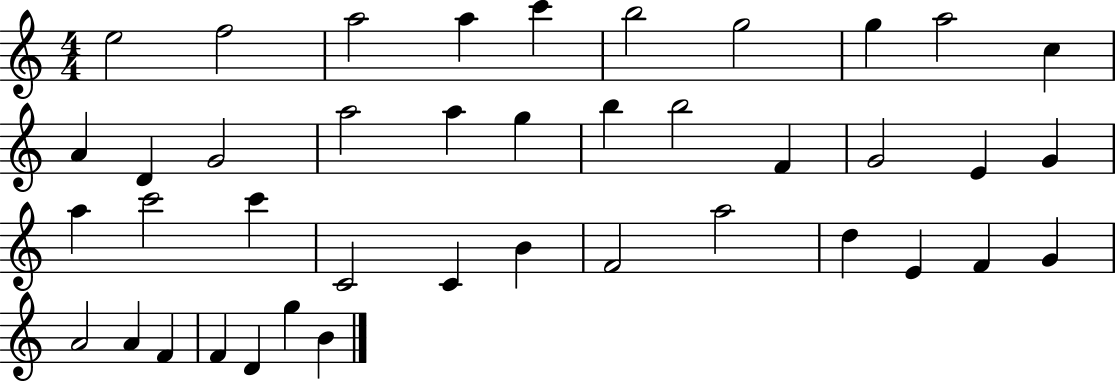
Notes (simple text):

E5/h F5/h A5/h A5/q C6/q B5/h G5/h G5/q A5/h C5/q A4/q D4/q G4/h A5/h A5/q G5/q B5/q B5/h F4/q G4/h E4/q G4/q A5/q C6/h C6/q C4/h C4/q B4/q F4/h A5/h D5/q E4/q F4/q G4/q A4/h A4/q F4/q F4/q D4/q G5/q B4/q